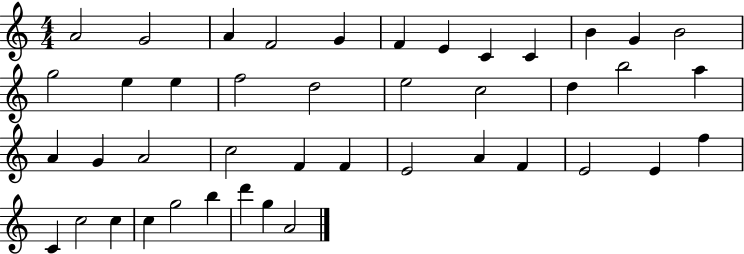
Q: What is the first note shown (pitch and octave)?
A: A4